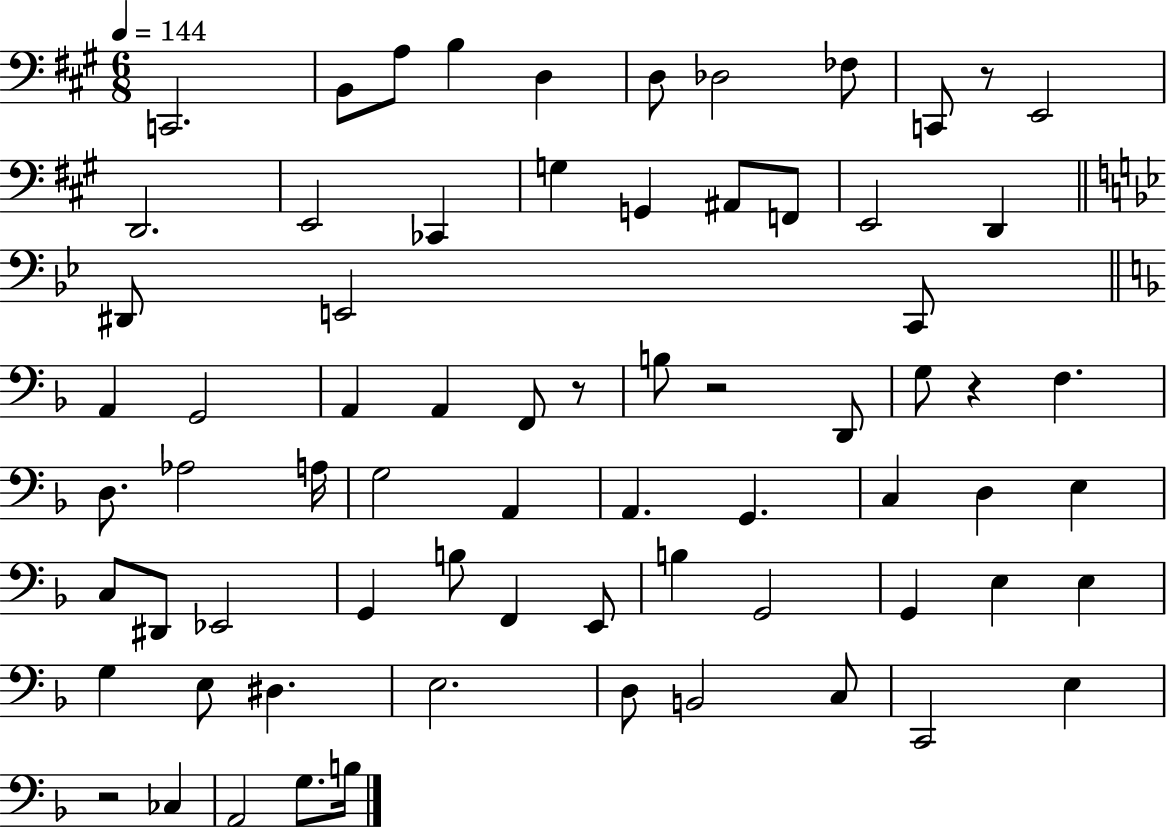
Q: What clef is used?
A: bass